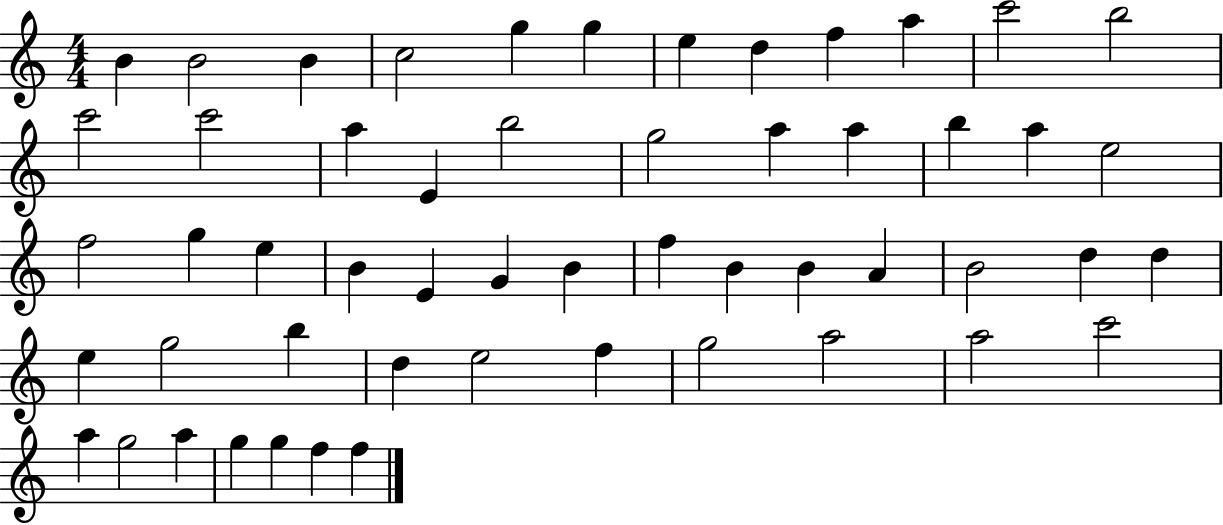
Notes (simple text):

B4/q B4/h B4/q C5/h G5/q G5/q E5/q D5/q F5/q A5/q C6/h B5/h C6/h C6/h A5/q E4/q B5/h G5/h A5/q A5/q B5/q A5/q E5/h F5/h G5/q E5/q B4/q E4/q G4/q B4/q F5/q B4/q B4/q A4/q B4/h D5/q D5/q E5/q G5/h B5/q D5/q E5/h F5/q G5/h A5/h A5/h C6/h A5/q G5/h A5/q G5/q G5/q F5/q F5/q